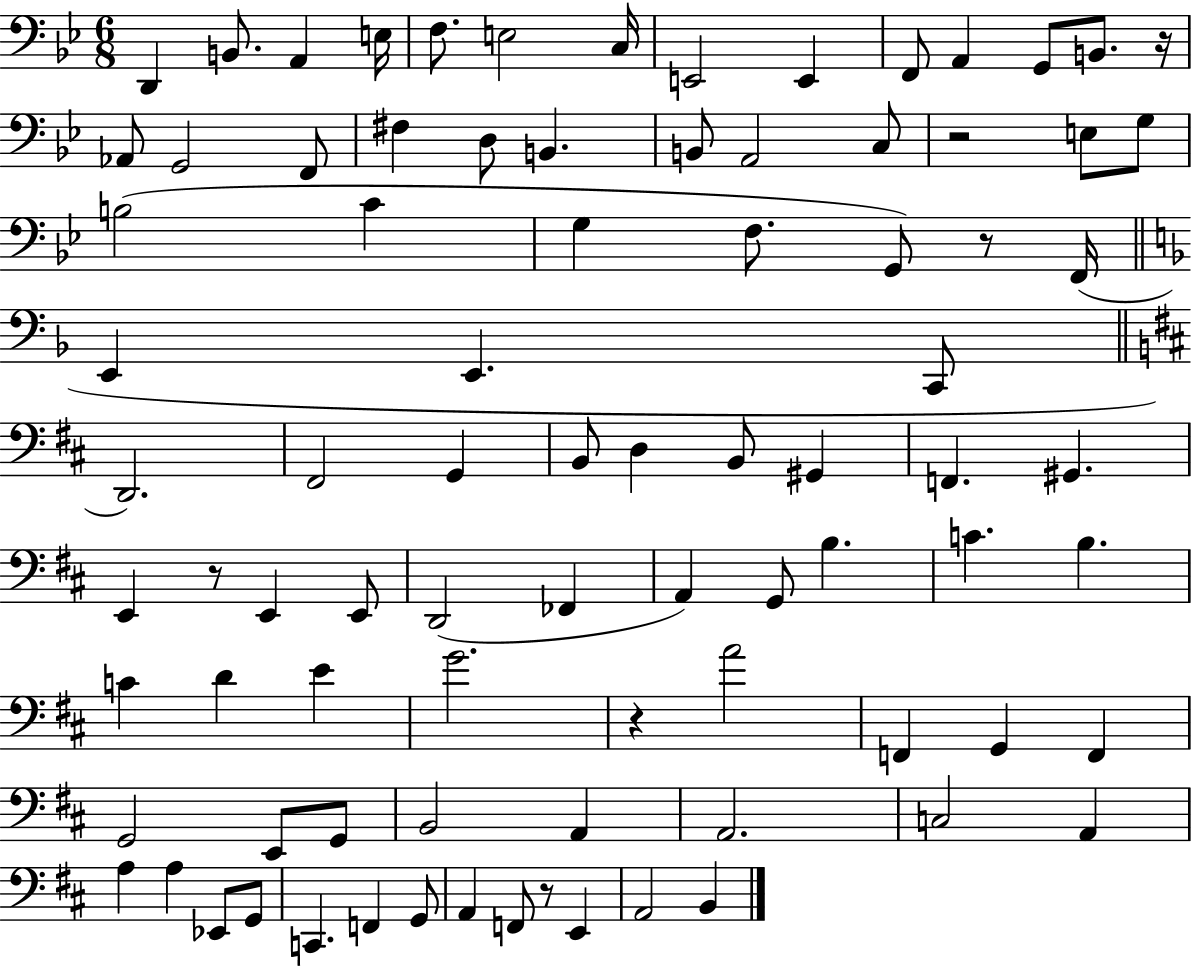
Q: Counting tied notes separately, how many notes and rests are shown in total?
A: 86